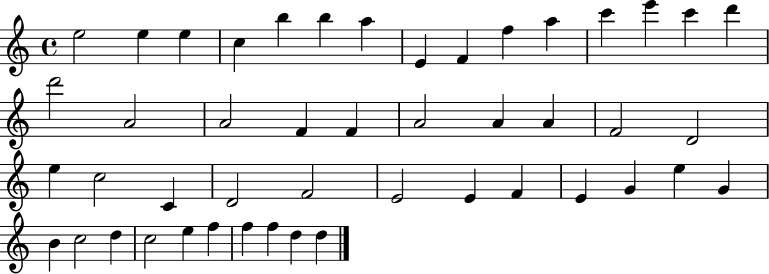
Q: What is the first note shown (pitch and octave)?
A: E5